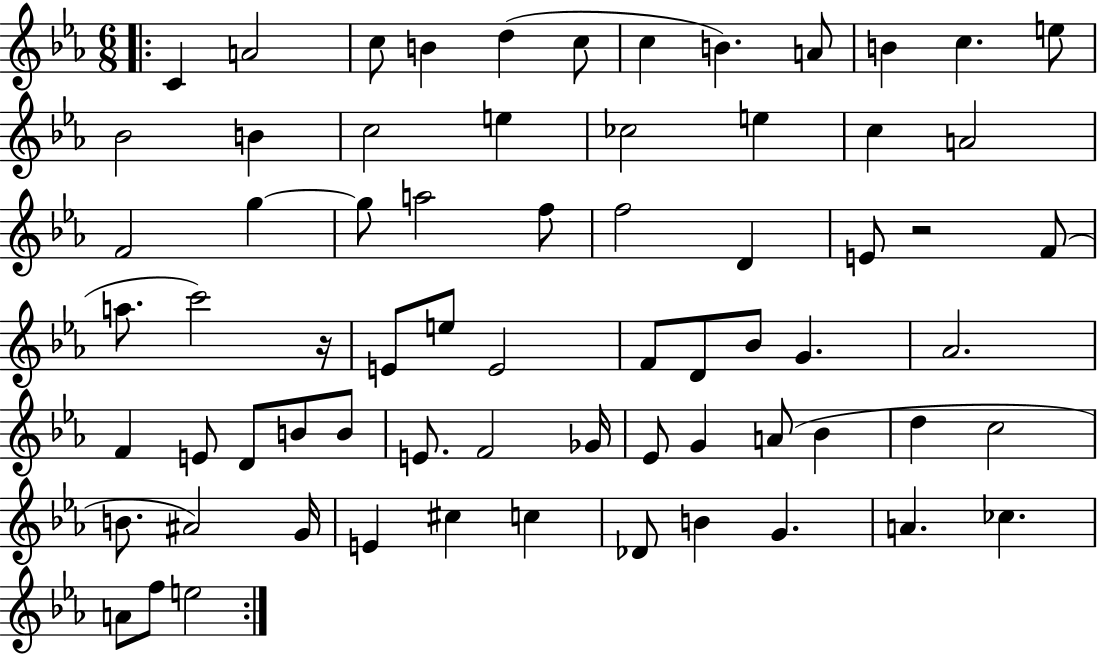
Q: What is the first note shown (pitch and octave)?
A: C4